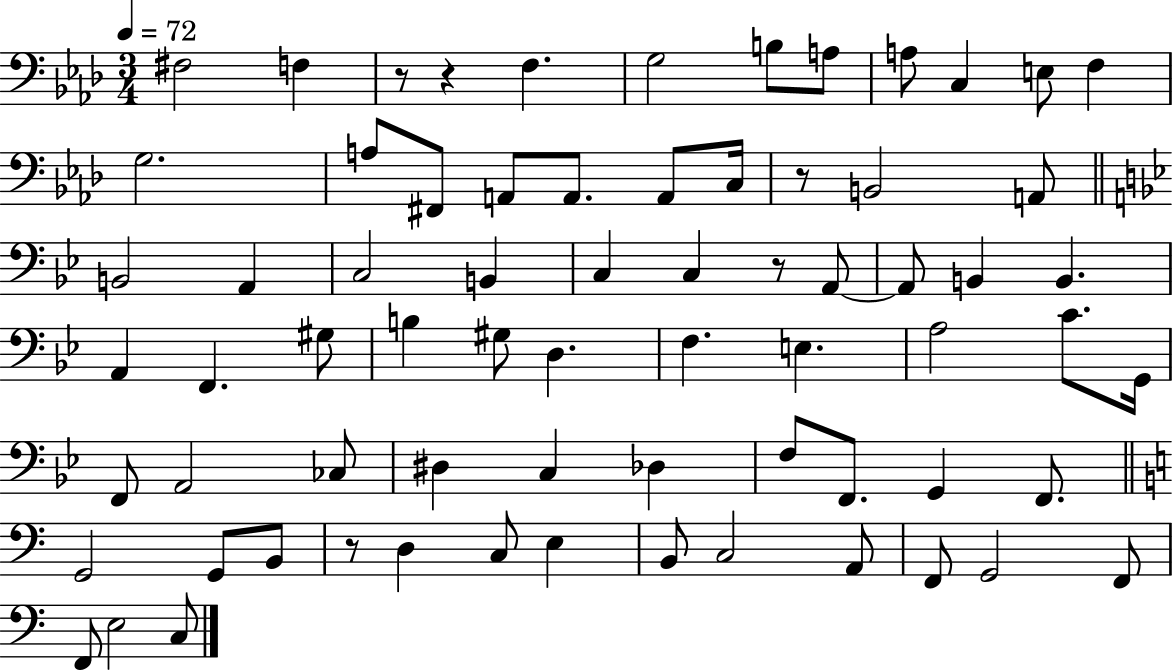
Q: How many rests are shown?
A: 5